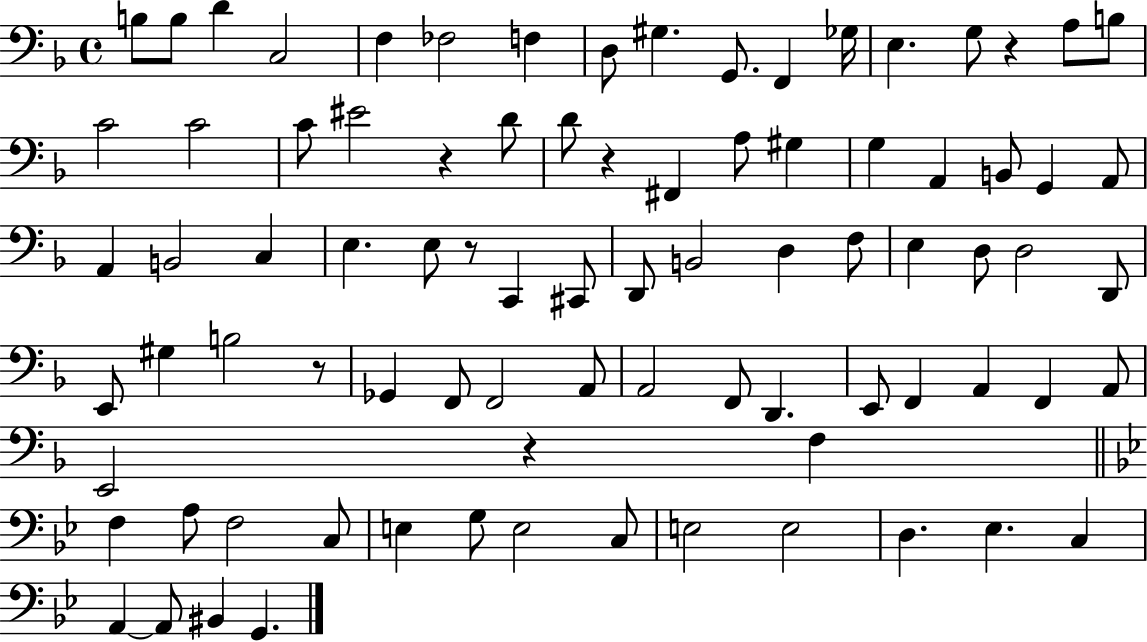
X:1
T:
M:C
L:1/8
K:F clef=bass
=B, =B, D2 C,4 | F,2 _F,4 =F,2 | D, ^G,3 =G,,3/2 F,,2 _G,/2 | E,3 G, z2 A, =B, |
C4 C4 | C ^E4 z2 D | D z2 ^F,,2 A, ^G,2 | G,2 A,,2 =B,, G,,2 A,, |
A,,2 =B,,4 C,2 | E,3 E, z C,,2 ^C,, | D,, =B,,4 D,2 F, | E,2 D, D,4 D,, |
E,, ^G,2 =B,4 z | _G,,2 F,, F,,4 A,, | A,,4 F,, D,,3 | E,, F,,2 A,,2 F,,2 A,, |
E,,4 z2 F,2 ||
K:Gm clef=bass
F,2 A, F,4 C, | =E,2 G, =E,4 C, | =E,4 =E,4 | D,3 E,3 C,2 |
A,,2- A,, ^B,,2 G,,3 |]